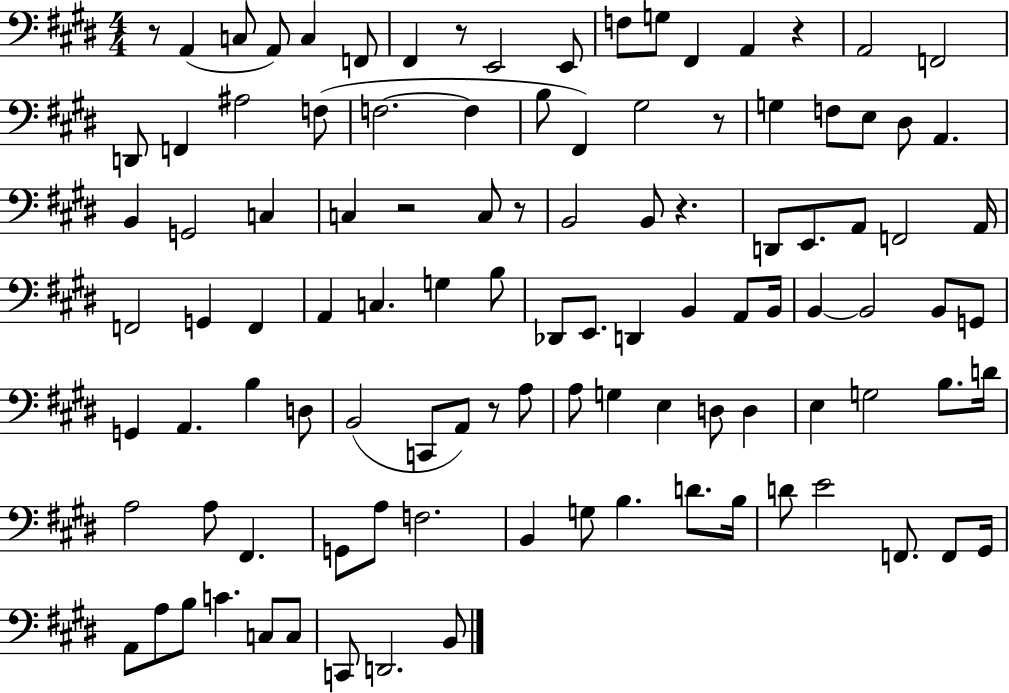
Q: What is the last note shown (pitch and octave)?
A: B2